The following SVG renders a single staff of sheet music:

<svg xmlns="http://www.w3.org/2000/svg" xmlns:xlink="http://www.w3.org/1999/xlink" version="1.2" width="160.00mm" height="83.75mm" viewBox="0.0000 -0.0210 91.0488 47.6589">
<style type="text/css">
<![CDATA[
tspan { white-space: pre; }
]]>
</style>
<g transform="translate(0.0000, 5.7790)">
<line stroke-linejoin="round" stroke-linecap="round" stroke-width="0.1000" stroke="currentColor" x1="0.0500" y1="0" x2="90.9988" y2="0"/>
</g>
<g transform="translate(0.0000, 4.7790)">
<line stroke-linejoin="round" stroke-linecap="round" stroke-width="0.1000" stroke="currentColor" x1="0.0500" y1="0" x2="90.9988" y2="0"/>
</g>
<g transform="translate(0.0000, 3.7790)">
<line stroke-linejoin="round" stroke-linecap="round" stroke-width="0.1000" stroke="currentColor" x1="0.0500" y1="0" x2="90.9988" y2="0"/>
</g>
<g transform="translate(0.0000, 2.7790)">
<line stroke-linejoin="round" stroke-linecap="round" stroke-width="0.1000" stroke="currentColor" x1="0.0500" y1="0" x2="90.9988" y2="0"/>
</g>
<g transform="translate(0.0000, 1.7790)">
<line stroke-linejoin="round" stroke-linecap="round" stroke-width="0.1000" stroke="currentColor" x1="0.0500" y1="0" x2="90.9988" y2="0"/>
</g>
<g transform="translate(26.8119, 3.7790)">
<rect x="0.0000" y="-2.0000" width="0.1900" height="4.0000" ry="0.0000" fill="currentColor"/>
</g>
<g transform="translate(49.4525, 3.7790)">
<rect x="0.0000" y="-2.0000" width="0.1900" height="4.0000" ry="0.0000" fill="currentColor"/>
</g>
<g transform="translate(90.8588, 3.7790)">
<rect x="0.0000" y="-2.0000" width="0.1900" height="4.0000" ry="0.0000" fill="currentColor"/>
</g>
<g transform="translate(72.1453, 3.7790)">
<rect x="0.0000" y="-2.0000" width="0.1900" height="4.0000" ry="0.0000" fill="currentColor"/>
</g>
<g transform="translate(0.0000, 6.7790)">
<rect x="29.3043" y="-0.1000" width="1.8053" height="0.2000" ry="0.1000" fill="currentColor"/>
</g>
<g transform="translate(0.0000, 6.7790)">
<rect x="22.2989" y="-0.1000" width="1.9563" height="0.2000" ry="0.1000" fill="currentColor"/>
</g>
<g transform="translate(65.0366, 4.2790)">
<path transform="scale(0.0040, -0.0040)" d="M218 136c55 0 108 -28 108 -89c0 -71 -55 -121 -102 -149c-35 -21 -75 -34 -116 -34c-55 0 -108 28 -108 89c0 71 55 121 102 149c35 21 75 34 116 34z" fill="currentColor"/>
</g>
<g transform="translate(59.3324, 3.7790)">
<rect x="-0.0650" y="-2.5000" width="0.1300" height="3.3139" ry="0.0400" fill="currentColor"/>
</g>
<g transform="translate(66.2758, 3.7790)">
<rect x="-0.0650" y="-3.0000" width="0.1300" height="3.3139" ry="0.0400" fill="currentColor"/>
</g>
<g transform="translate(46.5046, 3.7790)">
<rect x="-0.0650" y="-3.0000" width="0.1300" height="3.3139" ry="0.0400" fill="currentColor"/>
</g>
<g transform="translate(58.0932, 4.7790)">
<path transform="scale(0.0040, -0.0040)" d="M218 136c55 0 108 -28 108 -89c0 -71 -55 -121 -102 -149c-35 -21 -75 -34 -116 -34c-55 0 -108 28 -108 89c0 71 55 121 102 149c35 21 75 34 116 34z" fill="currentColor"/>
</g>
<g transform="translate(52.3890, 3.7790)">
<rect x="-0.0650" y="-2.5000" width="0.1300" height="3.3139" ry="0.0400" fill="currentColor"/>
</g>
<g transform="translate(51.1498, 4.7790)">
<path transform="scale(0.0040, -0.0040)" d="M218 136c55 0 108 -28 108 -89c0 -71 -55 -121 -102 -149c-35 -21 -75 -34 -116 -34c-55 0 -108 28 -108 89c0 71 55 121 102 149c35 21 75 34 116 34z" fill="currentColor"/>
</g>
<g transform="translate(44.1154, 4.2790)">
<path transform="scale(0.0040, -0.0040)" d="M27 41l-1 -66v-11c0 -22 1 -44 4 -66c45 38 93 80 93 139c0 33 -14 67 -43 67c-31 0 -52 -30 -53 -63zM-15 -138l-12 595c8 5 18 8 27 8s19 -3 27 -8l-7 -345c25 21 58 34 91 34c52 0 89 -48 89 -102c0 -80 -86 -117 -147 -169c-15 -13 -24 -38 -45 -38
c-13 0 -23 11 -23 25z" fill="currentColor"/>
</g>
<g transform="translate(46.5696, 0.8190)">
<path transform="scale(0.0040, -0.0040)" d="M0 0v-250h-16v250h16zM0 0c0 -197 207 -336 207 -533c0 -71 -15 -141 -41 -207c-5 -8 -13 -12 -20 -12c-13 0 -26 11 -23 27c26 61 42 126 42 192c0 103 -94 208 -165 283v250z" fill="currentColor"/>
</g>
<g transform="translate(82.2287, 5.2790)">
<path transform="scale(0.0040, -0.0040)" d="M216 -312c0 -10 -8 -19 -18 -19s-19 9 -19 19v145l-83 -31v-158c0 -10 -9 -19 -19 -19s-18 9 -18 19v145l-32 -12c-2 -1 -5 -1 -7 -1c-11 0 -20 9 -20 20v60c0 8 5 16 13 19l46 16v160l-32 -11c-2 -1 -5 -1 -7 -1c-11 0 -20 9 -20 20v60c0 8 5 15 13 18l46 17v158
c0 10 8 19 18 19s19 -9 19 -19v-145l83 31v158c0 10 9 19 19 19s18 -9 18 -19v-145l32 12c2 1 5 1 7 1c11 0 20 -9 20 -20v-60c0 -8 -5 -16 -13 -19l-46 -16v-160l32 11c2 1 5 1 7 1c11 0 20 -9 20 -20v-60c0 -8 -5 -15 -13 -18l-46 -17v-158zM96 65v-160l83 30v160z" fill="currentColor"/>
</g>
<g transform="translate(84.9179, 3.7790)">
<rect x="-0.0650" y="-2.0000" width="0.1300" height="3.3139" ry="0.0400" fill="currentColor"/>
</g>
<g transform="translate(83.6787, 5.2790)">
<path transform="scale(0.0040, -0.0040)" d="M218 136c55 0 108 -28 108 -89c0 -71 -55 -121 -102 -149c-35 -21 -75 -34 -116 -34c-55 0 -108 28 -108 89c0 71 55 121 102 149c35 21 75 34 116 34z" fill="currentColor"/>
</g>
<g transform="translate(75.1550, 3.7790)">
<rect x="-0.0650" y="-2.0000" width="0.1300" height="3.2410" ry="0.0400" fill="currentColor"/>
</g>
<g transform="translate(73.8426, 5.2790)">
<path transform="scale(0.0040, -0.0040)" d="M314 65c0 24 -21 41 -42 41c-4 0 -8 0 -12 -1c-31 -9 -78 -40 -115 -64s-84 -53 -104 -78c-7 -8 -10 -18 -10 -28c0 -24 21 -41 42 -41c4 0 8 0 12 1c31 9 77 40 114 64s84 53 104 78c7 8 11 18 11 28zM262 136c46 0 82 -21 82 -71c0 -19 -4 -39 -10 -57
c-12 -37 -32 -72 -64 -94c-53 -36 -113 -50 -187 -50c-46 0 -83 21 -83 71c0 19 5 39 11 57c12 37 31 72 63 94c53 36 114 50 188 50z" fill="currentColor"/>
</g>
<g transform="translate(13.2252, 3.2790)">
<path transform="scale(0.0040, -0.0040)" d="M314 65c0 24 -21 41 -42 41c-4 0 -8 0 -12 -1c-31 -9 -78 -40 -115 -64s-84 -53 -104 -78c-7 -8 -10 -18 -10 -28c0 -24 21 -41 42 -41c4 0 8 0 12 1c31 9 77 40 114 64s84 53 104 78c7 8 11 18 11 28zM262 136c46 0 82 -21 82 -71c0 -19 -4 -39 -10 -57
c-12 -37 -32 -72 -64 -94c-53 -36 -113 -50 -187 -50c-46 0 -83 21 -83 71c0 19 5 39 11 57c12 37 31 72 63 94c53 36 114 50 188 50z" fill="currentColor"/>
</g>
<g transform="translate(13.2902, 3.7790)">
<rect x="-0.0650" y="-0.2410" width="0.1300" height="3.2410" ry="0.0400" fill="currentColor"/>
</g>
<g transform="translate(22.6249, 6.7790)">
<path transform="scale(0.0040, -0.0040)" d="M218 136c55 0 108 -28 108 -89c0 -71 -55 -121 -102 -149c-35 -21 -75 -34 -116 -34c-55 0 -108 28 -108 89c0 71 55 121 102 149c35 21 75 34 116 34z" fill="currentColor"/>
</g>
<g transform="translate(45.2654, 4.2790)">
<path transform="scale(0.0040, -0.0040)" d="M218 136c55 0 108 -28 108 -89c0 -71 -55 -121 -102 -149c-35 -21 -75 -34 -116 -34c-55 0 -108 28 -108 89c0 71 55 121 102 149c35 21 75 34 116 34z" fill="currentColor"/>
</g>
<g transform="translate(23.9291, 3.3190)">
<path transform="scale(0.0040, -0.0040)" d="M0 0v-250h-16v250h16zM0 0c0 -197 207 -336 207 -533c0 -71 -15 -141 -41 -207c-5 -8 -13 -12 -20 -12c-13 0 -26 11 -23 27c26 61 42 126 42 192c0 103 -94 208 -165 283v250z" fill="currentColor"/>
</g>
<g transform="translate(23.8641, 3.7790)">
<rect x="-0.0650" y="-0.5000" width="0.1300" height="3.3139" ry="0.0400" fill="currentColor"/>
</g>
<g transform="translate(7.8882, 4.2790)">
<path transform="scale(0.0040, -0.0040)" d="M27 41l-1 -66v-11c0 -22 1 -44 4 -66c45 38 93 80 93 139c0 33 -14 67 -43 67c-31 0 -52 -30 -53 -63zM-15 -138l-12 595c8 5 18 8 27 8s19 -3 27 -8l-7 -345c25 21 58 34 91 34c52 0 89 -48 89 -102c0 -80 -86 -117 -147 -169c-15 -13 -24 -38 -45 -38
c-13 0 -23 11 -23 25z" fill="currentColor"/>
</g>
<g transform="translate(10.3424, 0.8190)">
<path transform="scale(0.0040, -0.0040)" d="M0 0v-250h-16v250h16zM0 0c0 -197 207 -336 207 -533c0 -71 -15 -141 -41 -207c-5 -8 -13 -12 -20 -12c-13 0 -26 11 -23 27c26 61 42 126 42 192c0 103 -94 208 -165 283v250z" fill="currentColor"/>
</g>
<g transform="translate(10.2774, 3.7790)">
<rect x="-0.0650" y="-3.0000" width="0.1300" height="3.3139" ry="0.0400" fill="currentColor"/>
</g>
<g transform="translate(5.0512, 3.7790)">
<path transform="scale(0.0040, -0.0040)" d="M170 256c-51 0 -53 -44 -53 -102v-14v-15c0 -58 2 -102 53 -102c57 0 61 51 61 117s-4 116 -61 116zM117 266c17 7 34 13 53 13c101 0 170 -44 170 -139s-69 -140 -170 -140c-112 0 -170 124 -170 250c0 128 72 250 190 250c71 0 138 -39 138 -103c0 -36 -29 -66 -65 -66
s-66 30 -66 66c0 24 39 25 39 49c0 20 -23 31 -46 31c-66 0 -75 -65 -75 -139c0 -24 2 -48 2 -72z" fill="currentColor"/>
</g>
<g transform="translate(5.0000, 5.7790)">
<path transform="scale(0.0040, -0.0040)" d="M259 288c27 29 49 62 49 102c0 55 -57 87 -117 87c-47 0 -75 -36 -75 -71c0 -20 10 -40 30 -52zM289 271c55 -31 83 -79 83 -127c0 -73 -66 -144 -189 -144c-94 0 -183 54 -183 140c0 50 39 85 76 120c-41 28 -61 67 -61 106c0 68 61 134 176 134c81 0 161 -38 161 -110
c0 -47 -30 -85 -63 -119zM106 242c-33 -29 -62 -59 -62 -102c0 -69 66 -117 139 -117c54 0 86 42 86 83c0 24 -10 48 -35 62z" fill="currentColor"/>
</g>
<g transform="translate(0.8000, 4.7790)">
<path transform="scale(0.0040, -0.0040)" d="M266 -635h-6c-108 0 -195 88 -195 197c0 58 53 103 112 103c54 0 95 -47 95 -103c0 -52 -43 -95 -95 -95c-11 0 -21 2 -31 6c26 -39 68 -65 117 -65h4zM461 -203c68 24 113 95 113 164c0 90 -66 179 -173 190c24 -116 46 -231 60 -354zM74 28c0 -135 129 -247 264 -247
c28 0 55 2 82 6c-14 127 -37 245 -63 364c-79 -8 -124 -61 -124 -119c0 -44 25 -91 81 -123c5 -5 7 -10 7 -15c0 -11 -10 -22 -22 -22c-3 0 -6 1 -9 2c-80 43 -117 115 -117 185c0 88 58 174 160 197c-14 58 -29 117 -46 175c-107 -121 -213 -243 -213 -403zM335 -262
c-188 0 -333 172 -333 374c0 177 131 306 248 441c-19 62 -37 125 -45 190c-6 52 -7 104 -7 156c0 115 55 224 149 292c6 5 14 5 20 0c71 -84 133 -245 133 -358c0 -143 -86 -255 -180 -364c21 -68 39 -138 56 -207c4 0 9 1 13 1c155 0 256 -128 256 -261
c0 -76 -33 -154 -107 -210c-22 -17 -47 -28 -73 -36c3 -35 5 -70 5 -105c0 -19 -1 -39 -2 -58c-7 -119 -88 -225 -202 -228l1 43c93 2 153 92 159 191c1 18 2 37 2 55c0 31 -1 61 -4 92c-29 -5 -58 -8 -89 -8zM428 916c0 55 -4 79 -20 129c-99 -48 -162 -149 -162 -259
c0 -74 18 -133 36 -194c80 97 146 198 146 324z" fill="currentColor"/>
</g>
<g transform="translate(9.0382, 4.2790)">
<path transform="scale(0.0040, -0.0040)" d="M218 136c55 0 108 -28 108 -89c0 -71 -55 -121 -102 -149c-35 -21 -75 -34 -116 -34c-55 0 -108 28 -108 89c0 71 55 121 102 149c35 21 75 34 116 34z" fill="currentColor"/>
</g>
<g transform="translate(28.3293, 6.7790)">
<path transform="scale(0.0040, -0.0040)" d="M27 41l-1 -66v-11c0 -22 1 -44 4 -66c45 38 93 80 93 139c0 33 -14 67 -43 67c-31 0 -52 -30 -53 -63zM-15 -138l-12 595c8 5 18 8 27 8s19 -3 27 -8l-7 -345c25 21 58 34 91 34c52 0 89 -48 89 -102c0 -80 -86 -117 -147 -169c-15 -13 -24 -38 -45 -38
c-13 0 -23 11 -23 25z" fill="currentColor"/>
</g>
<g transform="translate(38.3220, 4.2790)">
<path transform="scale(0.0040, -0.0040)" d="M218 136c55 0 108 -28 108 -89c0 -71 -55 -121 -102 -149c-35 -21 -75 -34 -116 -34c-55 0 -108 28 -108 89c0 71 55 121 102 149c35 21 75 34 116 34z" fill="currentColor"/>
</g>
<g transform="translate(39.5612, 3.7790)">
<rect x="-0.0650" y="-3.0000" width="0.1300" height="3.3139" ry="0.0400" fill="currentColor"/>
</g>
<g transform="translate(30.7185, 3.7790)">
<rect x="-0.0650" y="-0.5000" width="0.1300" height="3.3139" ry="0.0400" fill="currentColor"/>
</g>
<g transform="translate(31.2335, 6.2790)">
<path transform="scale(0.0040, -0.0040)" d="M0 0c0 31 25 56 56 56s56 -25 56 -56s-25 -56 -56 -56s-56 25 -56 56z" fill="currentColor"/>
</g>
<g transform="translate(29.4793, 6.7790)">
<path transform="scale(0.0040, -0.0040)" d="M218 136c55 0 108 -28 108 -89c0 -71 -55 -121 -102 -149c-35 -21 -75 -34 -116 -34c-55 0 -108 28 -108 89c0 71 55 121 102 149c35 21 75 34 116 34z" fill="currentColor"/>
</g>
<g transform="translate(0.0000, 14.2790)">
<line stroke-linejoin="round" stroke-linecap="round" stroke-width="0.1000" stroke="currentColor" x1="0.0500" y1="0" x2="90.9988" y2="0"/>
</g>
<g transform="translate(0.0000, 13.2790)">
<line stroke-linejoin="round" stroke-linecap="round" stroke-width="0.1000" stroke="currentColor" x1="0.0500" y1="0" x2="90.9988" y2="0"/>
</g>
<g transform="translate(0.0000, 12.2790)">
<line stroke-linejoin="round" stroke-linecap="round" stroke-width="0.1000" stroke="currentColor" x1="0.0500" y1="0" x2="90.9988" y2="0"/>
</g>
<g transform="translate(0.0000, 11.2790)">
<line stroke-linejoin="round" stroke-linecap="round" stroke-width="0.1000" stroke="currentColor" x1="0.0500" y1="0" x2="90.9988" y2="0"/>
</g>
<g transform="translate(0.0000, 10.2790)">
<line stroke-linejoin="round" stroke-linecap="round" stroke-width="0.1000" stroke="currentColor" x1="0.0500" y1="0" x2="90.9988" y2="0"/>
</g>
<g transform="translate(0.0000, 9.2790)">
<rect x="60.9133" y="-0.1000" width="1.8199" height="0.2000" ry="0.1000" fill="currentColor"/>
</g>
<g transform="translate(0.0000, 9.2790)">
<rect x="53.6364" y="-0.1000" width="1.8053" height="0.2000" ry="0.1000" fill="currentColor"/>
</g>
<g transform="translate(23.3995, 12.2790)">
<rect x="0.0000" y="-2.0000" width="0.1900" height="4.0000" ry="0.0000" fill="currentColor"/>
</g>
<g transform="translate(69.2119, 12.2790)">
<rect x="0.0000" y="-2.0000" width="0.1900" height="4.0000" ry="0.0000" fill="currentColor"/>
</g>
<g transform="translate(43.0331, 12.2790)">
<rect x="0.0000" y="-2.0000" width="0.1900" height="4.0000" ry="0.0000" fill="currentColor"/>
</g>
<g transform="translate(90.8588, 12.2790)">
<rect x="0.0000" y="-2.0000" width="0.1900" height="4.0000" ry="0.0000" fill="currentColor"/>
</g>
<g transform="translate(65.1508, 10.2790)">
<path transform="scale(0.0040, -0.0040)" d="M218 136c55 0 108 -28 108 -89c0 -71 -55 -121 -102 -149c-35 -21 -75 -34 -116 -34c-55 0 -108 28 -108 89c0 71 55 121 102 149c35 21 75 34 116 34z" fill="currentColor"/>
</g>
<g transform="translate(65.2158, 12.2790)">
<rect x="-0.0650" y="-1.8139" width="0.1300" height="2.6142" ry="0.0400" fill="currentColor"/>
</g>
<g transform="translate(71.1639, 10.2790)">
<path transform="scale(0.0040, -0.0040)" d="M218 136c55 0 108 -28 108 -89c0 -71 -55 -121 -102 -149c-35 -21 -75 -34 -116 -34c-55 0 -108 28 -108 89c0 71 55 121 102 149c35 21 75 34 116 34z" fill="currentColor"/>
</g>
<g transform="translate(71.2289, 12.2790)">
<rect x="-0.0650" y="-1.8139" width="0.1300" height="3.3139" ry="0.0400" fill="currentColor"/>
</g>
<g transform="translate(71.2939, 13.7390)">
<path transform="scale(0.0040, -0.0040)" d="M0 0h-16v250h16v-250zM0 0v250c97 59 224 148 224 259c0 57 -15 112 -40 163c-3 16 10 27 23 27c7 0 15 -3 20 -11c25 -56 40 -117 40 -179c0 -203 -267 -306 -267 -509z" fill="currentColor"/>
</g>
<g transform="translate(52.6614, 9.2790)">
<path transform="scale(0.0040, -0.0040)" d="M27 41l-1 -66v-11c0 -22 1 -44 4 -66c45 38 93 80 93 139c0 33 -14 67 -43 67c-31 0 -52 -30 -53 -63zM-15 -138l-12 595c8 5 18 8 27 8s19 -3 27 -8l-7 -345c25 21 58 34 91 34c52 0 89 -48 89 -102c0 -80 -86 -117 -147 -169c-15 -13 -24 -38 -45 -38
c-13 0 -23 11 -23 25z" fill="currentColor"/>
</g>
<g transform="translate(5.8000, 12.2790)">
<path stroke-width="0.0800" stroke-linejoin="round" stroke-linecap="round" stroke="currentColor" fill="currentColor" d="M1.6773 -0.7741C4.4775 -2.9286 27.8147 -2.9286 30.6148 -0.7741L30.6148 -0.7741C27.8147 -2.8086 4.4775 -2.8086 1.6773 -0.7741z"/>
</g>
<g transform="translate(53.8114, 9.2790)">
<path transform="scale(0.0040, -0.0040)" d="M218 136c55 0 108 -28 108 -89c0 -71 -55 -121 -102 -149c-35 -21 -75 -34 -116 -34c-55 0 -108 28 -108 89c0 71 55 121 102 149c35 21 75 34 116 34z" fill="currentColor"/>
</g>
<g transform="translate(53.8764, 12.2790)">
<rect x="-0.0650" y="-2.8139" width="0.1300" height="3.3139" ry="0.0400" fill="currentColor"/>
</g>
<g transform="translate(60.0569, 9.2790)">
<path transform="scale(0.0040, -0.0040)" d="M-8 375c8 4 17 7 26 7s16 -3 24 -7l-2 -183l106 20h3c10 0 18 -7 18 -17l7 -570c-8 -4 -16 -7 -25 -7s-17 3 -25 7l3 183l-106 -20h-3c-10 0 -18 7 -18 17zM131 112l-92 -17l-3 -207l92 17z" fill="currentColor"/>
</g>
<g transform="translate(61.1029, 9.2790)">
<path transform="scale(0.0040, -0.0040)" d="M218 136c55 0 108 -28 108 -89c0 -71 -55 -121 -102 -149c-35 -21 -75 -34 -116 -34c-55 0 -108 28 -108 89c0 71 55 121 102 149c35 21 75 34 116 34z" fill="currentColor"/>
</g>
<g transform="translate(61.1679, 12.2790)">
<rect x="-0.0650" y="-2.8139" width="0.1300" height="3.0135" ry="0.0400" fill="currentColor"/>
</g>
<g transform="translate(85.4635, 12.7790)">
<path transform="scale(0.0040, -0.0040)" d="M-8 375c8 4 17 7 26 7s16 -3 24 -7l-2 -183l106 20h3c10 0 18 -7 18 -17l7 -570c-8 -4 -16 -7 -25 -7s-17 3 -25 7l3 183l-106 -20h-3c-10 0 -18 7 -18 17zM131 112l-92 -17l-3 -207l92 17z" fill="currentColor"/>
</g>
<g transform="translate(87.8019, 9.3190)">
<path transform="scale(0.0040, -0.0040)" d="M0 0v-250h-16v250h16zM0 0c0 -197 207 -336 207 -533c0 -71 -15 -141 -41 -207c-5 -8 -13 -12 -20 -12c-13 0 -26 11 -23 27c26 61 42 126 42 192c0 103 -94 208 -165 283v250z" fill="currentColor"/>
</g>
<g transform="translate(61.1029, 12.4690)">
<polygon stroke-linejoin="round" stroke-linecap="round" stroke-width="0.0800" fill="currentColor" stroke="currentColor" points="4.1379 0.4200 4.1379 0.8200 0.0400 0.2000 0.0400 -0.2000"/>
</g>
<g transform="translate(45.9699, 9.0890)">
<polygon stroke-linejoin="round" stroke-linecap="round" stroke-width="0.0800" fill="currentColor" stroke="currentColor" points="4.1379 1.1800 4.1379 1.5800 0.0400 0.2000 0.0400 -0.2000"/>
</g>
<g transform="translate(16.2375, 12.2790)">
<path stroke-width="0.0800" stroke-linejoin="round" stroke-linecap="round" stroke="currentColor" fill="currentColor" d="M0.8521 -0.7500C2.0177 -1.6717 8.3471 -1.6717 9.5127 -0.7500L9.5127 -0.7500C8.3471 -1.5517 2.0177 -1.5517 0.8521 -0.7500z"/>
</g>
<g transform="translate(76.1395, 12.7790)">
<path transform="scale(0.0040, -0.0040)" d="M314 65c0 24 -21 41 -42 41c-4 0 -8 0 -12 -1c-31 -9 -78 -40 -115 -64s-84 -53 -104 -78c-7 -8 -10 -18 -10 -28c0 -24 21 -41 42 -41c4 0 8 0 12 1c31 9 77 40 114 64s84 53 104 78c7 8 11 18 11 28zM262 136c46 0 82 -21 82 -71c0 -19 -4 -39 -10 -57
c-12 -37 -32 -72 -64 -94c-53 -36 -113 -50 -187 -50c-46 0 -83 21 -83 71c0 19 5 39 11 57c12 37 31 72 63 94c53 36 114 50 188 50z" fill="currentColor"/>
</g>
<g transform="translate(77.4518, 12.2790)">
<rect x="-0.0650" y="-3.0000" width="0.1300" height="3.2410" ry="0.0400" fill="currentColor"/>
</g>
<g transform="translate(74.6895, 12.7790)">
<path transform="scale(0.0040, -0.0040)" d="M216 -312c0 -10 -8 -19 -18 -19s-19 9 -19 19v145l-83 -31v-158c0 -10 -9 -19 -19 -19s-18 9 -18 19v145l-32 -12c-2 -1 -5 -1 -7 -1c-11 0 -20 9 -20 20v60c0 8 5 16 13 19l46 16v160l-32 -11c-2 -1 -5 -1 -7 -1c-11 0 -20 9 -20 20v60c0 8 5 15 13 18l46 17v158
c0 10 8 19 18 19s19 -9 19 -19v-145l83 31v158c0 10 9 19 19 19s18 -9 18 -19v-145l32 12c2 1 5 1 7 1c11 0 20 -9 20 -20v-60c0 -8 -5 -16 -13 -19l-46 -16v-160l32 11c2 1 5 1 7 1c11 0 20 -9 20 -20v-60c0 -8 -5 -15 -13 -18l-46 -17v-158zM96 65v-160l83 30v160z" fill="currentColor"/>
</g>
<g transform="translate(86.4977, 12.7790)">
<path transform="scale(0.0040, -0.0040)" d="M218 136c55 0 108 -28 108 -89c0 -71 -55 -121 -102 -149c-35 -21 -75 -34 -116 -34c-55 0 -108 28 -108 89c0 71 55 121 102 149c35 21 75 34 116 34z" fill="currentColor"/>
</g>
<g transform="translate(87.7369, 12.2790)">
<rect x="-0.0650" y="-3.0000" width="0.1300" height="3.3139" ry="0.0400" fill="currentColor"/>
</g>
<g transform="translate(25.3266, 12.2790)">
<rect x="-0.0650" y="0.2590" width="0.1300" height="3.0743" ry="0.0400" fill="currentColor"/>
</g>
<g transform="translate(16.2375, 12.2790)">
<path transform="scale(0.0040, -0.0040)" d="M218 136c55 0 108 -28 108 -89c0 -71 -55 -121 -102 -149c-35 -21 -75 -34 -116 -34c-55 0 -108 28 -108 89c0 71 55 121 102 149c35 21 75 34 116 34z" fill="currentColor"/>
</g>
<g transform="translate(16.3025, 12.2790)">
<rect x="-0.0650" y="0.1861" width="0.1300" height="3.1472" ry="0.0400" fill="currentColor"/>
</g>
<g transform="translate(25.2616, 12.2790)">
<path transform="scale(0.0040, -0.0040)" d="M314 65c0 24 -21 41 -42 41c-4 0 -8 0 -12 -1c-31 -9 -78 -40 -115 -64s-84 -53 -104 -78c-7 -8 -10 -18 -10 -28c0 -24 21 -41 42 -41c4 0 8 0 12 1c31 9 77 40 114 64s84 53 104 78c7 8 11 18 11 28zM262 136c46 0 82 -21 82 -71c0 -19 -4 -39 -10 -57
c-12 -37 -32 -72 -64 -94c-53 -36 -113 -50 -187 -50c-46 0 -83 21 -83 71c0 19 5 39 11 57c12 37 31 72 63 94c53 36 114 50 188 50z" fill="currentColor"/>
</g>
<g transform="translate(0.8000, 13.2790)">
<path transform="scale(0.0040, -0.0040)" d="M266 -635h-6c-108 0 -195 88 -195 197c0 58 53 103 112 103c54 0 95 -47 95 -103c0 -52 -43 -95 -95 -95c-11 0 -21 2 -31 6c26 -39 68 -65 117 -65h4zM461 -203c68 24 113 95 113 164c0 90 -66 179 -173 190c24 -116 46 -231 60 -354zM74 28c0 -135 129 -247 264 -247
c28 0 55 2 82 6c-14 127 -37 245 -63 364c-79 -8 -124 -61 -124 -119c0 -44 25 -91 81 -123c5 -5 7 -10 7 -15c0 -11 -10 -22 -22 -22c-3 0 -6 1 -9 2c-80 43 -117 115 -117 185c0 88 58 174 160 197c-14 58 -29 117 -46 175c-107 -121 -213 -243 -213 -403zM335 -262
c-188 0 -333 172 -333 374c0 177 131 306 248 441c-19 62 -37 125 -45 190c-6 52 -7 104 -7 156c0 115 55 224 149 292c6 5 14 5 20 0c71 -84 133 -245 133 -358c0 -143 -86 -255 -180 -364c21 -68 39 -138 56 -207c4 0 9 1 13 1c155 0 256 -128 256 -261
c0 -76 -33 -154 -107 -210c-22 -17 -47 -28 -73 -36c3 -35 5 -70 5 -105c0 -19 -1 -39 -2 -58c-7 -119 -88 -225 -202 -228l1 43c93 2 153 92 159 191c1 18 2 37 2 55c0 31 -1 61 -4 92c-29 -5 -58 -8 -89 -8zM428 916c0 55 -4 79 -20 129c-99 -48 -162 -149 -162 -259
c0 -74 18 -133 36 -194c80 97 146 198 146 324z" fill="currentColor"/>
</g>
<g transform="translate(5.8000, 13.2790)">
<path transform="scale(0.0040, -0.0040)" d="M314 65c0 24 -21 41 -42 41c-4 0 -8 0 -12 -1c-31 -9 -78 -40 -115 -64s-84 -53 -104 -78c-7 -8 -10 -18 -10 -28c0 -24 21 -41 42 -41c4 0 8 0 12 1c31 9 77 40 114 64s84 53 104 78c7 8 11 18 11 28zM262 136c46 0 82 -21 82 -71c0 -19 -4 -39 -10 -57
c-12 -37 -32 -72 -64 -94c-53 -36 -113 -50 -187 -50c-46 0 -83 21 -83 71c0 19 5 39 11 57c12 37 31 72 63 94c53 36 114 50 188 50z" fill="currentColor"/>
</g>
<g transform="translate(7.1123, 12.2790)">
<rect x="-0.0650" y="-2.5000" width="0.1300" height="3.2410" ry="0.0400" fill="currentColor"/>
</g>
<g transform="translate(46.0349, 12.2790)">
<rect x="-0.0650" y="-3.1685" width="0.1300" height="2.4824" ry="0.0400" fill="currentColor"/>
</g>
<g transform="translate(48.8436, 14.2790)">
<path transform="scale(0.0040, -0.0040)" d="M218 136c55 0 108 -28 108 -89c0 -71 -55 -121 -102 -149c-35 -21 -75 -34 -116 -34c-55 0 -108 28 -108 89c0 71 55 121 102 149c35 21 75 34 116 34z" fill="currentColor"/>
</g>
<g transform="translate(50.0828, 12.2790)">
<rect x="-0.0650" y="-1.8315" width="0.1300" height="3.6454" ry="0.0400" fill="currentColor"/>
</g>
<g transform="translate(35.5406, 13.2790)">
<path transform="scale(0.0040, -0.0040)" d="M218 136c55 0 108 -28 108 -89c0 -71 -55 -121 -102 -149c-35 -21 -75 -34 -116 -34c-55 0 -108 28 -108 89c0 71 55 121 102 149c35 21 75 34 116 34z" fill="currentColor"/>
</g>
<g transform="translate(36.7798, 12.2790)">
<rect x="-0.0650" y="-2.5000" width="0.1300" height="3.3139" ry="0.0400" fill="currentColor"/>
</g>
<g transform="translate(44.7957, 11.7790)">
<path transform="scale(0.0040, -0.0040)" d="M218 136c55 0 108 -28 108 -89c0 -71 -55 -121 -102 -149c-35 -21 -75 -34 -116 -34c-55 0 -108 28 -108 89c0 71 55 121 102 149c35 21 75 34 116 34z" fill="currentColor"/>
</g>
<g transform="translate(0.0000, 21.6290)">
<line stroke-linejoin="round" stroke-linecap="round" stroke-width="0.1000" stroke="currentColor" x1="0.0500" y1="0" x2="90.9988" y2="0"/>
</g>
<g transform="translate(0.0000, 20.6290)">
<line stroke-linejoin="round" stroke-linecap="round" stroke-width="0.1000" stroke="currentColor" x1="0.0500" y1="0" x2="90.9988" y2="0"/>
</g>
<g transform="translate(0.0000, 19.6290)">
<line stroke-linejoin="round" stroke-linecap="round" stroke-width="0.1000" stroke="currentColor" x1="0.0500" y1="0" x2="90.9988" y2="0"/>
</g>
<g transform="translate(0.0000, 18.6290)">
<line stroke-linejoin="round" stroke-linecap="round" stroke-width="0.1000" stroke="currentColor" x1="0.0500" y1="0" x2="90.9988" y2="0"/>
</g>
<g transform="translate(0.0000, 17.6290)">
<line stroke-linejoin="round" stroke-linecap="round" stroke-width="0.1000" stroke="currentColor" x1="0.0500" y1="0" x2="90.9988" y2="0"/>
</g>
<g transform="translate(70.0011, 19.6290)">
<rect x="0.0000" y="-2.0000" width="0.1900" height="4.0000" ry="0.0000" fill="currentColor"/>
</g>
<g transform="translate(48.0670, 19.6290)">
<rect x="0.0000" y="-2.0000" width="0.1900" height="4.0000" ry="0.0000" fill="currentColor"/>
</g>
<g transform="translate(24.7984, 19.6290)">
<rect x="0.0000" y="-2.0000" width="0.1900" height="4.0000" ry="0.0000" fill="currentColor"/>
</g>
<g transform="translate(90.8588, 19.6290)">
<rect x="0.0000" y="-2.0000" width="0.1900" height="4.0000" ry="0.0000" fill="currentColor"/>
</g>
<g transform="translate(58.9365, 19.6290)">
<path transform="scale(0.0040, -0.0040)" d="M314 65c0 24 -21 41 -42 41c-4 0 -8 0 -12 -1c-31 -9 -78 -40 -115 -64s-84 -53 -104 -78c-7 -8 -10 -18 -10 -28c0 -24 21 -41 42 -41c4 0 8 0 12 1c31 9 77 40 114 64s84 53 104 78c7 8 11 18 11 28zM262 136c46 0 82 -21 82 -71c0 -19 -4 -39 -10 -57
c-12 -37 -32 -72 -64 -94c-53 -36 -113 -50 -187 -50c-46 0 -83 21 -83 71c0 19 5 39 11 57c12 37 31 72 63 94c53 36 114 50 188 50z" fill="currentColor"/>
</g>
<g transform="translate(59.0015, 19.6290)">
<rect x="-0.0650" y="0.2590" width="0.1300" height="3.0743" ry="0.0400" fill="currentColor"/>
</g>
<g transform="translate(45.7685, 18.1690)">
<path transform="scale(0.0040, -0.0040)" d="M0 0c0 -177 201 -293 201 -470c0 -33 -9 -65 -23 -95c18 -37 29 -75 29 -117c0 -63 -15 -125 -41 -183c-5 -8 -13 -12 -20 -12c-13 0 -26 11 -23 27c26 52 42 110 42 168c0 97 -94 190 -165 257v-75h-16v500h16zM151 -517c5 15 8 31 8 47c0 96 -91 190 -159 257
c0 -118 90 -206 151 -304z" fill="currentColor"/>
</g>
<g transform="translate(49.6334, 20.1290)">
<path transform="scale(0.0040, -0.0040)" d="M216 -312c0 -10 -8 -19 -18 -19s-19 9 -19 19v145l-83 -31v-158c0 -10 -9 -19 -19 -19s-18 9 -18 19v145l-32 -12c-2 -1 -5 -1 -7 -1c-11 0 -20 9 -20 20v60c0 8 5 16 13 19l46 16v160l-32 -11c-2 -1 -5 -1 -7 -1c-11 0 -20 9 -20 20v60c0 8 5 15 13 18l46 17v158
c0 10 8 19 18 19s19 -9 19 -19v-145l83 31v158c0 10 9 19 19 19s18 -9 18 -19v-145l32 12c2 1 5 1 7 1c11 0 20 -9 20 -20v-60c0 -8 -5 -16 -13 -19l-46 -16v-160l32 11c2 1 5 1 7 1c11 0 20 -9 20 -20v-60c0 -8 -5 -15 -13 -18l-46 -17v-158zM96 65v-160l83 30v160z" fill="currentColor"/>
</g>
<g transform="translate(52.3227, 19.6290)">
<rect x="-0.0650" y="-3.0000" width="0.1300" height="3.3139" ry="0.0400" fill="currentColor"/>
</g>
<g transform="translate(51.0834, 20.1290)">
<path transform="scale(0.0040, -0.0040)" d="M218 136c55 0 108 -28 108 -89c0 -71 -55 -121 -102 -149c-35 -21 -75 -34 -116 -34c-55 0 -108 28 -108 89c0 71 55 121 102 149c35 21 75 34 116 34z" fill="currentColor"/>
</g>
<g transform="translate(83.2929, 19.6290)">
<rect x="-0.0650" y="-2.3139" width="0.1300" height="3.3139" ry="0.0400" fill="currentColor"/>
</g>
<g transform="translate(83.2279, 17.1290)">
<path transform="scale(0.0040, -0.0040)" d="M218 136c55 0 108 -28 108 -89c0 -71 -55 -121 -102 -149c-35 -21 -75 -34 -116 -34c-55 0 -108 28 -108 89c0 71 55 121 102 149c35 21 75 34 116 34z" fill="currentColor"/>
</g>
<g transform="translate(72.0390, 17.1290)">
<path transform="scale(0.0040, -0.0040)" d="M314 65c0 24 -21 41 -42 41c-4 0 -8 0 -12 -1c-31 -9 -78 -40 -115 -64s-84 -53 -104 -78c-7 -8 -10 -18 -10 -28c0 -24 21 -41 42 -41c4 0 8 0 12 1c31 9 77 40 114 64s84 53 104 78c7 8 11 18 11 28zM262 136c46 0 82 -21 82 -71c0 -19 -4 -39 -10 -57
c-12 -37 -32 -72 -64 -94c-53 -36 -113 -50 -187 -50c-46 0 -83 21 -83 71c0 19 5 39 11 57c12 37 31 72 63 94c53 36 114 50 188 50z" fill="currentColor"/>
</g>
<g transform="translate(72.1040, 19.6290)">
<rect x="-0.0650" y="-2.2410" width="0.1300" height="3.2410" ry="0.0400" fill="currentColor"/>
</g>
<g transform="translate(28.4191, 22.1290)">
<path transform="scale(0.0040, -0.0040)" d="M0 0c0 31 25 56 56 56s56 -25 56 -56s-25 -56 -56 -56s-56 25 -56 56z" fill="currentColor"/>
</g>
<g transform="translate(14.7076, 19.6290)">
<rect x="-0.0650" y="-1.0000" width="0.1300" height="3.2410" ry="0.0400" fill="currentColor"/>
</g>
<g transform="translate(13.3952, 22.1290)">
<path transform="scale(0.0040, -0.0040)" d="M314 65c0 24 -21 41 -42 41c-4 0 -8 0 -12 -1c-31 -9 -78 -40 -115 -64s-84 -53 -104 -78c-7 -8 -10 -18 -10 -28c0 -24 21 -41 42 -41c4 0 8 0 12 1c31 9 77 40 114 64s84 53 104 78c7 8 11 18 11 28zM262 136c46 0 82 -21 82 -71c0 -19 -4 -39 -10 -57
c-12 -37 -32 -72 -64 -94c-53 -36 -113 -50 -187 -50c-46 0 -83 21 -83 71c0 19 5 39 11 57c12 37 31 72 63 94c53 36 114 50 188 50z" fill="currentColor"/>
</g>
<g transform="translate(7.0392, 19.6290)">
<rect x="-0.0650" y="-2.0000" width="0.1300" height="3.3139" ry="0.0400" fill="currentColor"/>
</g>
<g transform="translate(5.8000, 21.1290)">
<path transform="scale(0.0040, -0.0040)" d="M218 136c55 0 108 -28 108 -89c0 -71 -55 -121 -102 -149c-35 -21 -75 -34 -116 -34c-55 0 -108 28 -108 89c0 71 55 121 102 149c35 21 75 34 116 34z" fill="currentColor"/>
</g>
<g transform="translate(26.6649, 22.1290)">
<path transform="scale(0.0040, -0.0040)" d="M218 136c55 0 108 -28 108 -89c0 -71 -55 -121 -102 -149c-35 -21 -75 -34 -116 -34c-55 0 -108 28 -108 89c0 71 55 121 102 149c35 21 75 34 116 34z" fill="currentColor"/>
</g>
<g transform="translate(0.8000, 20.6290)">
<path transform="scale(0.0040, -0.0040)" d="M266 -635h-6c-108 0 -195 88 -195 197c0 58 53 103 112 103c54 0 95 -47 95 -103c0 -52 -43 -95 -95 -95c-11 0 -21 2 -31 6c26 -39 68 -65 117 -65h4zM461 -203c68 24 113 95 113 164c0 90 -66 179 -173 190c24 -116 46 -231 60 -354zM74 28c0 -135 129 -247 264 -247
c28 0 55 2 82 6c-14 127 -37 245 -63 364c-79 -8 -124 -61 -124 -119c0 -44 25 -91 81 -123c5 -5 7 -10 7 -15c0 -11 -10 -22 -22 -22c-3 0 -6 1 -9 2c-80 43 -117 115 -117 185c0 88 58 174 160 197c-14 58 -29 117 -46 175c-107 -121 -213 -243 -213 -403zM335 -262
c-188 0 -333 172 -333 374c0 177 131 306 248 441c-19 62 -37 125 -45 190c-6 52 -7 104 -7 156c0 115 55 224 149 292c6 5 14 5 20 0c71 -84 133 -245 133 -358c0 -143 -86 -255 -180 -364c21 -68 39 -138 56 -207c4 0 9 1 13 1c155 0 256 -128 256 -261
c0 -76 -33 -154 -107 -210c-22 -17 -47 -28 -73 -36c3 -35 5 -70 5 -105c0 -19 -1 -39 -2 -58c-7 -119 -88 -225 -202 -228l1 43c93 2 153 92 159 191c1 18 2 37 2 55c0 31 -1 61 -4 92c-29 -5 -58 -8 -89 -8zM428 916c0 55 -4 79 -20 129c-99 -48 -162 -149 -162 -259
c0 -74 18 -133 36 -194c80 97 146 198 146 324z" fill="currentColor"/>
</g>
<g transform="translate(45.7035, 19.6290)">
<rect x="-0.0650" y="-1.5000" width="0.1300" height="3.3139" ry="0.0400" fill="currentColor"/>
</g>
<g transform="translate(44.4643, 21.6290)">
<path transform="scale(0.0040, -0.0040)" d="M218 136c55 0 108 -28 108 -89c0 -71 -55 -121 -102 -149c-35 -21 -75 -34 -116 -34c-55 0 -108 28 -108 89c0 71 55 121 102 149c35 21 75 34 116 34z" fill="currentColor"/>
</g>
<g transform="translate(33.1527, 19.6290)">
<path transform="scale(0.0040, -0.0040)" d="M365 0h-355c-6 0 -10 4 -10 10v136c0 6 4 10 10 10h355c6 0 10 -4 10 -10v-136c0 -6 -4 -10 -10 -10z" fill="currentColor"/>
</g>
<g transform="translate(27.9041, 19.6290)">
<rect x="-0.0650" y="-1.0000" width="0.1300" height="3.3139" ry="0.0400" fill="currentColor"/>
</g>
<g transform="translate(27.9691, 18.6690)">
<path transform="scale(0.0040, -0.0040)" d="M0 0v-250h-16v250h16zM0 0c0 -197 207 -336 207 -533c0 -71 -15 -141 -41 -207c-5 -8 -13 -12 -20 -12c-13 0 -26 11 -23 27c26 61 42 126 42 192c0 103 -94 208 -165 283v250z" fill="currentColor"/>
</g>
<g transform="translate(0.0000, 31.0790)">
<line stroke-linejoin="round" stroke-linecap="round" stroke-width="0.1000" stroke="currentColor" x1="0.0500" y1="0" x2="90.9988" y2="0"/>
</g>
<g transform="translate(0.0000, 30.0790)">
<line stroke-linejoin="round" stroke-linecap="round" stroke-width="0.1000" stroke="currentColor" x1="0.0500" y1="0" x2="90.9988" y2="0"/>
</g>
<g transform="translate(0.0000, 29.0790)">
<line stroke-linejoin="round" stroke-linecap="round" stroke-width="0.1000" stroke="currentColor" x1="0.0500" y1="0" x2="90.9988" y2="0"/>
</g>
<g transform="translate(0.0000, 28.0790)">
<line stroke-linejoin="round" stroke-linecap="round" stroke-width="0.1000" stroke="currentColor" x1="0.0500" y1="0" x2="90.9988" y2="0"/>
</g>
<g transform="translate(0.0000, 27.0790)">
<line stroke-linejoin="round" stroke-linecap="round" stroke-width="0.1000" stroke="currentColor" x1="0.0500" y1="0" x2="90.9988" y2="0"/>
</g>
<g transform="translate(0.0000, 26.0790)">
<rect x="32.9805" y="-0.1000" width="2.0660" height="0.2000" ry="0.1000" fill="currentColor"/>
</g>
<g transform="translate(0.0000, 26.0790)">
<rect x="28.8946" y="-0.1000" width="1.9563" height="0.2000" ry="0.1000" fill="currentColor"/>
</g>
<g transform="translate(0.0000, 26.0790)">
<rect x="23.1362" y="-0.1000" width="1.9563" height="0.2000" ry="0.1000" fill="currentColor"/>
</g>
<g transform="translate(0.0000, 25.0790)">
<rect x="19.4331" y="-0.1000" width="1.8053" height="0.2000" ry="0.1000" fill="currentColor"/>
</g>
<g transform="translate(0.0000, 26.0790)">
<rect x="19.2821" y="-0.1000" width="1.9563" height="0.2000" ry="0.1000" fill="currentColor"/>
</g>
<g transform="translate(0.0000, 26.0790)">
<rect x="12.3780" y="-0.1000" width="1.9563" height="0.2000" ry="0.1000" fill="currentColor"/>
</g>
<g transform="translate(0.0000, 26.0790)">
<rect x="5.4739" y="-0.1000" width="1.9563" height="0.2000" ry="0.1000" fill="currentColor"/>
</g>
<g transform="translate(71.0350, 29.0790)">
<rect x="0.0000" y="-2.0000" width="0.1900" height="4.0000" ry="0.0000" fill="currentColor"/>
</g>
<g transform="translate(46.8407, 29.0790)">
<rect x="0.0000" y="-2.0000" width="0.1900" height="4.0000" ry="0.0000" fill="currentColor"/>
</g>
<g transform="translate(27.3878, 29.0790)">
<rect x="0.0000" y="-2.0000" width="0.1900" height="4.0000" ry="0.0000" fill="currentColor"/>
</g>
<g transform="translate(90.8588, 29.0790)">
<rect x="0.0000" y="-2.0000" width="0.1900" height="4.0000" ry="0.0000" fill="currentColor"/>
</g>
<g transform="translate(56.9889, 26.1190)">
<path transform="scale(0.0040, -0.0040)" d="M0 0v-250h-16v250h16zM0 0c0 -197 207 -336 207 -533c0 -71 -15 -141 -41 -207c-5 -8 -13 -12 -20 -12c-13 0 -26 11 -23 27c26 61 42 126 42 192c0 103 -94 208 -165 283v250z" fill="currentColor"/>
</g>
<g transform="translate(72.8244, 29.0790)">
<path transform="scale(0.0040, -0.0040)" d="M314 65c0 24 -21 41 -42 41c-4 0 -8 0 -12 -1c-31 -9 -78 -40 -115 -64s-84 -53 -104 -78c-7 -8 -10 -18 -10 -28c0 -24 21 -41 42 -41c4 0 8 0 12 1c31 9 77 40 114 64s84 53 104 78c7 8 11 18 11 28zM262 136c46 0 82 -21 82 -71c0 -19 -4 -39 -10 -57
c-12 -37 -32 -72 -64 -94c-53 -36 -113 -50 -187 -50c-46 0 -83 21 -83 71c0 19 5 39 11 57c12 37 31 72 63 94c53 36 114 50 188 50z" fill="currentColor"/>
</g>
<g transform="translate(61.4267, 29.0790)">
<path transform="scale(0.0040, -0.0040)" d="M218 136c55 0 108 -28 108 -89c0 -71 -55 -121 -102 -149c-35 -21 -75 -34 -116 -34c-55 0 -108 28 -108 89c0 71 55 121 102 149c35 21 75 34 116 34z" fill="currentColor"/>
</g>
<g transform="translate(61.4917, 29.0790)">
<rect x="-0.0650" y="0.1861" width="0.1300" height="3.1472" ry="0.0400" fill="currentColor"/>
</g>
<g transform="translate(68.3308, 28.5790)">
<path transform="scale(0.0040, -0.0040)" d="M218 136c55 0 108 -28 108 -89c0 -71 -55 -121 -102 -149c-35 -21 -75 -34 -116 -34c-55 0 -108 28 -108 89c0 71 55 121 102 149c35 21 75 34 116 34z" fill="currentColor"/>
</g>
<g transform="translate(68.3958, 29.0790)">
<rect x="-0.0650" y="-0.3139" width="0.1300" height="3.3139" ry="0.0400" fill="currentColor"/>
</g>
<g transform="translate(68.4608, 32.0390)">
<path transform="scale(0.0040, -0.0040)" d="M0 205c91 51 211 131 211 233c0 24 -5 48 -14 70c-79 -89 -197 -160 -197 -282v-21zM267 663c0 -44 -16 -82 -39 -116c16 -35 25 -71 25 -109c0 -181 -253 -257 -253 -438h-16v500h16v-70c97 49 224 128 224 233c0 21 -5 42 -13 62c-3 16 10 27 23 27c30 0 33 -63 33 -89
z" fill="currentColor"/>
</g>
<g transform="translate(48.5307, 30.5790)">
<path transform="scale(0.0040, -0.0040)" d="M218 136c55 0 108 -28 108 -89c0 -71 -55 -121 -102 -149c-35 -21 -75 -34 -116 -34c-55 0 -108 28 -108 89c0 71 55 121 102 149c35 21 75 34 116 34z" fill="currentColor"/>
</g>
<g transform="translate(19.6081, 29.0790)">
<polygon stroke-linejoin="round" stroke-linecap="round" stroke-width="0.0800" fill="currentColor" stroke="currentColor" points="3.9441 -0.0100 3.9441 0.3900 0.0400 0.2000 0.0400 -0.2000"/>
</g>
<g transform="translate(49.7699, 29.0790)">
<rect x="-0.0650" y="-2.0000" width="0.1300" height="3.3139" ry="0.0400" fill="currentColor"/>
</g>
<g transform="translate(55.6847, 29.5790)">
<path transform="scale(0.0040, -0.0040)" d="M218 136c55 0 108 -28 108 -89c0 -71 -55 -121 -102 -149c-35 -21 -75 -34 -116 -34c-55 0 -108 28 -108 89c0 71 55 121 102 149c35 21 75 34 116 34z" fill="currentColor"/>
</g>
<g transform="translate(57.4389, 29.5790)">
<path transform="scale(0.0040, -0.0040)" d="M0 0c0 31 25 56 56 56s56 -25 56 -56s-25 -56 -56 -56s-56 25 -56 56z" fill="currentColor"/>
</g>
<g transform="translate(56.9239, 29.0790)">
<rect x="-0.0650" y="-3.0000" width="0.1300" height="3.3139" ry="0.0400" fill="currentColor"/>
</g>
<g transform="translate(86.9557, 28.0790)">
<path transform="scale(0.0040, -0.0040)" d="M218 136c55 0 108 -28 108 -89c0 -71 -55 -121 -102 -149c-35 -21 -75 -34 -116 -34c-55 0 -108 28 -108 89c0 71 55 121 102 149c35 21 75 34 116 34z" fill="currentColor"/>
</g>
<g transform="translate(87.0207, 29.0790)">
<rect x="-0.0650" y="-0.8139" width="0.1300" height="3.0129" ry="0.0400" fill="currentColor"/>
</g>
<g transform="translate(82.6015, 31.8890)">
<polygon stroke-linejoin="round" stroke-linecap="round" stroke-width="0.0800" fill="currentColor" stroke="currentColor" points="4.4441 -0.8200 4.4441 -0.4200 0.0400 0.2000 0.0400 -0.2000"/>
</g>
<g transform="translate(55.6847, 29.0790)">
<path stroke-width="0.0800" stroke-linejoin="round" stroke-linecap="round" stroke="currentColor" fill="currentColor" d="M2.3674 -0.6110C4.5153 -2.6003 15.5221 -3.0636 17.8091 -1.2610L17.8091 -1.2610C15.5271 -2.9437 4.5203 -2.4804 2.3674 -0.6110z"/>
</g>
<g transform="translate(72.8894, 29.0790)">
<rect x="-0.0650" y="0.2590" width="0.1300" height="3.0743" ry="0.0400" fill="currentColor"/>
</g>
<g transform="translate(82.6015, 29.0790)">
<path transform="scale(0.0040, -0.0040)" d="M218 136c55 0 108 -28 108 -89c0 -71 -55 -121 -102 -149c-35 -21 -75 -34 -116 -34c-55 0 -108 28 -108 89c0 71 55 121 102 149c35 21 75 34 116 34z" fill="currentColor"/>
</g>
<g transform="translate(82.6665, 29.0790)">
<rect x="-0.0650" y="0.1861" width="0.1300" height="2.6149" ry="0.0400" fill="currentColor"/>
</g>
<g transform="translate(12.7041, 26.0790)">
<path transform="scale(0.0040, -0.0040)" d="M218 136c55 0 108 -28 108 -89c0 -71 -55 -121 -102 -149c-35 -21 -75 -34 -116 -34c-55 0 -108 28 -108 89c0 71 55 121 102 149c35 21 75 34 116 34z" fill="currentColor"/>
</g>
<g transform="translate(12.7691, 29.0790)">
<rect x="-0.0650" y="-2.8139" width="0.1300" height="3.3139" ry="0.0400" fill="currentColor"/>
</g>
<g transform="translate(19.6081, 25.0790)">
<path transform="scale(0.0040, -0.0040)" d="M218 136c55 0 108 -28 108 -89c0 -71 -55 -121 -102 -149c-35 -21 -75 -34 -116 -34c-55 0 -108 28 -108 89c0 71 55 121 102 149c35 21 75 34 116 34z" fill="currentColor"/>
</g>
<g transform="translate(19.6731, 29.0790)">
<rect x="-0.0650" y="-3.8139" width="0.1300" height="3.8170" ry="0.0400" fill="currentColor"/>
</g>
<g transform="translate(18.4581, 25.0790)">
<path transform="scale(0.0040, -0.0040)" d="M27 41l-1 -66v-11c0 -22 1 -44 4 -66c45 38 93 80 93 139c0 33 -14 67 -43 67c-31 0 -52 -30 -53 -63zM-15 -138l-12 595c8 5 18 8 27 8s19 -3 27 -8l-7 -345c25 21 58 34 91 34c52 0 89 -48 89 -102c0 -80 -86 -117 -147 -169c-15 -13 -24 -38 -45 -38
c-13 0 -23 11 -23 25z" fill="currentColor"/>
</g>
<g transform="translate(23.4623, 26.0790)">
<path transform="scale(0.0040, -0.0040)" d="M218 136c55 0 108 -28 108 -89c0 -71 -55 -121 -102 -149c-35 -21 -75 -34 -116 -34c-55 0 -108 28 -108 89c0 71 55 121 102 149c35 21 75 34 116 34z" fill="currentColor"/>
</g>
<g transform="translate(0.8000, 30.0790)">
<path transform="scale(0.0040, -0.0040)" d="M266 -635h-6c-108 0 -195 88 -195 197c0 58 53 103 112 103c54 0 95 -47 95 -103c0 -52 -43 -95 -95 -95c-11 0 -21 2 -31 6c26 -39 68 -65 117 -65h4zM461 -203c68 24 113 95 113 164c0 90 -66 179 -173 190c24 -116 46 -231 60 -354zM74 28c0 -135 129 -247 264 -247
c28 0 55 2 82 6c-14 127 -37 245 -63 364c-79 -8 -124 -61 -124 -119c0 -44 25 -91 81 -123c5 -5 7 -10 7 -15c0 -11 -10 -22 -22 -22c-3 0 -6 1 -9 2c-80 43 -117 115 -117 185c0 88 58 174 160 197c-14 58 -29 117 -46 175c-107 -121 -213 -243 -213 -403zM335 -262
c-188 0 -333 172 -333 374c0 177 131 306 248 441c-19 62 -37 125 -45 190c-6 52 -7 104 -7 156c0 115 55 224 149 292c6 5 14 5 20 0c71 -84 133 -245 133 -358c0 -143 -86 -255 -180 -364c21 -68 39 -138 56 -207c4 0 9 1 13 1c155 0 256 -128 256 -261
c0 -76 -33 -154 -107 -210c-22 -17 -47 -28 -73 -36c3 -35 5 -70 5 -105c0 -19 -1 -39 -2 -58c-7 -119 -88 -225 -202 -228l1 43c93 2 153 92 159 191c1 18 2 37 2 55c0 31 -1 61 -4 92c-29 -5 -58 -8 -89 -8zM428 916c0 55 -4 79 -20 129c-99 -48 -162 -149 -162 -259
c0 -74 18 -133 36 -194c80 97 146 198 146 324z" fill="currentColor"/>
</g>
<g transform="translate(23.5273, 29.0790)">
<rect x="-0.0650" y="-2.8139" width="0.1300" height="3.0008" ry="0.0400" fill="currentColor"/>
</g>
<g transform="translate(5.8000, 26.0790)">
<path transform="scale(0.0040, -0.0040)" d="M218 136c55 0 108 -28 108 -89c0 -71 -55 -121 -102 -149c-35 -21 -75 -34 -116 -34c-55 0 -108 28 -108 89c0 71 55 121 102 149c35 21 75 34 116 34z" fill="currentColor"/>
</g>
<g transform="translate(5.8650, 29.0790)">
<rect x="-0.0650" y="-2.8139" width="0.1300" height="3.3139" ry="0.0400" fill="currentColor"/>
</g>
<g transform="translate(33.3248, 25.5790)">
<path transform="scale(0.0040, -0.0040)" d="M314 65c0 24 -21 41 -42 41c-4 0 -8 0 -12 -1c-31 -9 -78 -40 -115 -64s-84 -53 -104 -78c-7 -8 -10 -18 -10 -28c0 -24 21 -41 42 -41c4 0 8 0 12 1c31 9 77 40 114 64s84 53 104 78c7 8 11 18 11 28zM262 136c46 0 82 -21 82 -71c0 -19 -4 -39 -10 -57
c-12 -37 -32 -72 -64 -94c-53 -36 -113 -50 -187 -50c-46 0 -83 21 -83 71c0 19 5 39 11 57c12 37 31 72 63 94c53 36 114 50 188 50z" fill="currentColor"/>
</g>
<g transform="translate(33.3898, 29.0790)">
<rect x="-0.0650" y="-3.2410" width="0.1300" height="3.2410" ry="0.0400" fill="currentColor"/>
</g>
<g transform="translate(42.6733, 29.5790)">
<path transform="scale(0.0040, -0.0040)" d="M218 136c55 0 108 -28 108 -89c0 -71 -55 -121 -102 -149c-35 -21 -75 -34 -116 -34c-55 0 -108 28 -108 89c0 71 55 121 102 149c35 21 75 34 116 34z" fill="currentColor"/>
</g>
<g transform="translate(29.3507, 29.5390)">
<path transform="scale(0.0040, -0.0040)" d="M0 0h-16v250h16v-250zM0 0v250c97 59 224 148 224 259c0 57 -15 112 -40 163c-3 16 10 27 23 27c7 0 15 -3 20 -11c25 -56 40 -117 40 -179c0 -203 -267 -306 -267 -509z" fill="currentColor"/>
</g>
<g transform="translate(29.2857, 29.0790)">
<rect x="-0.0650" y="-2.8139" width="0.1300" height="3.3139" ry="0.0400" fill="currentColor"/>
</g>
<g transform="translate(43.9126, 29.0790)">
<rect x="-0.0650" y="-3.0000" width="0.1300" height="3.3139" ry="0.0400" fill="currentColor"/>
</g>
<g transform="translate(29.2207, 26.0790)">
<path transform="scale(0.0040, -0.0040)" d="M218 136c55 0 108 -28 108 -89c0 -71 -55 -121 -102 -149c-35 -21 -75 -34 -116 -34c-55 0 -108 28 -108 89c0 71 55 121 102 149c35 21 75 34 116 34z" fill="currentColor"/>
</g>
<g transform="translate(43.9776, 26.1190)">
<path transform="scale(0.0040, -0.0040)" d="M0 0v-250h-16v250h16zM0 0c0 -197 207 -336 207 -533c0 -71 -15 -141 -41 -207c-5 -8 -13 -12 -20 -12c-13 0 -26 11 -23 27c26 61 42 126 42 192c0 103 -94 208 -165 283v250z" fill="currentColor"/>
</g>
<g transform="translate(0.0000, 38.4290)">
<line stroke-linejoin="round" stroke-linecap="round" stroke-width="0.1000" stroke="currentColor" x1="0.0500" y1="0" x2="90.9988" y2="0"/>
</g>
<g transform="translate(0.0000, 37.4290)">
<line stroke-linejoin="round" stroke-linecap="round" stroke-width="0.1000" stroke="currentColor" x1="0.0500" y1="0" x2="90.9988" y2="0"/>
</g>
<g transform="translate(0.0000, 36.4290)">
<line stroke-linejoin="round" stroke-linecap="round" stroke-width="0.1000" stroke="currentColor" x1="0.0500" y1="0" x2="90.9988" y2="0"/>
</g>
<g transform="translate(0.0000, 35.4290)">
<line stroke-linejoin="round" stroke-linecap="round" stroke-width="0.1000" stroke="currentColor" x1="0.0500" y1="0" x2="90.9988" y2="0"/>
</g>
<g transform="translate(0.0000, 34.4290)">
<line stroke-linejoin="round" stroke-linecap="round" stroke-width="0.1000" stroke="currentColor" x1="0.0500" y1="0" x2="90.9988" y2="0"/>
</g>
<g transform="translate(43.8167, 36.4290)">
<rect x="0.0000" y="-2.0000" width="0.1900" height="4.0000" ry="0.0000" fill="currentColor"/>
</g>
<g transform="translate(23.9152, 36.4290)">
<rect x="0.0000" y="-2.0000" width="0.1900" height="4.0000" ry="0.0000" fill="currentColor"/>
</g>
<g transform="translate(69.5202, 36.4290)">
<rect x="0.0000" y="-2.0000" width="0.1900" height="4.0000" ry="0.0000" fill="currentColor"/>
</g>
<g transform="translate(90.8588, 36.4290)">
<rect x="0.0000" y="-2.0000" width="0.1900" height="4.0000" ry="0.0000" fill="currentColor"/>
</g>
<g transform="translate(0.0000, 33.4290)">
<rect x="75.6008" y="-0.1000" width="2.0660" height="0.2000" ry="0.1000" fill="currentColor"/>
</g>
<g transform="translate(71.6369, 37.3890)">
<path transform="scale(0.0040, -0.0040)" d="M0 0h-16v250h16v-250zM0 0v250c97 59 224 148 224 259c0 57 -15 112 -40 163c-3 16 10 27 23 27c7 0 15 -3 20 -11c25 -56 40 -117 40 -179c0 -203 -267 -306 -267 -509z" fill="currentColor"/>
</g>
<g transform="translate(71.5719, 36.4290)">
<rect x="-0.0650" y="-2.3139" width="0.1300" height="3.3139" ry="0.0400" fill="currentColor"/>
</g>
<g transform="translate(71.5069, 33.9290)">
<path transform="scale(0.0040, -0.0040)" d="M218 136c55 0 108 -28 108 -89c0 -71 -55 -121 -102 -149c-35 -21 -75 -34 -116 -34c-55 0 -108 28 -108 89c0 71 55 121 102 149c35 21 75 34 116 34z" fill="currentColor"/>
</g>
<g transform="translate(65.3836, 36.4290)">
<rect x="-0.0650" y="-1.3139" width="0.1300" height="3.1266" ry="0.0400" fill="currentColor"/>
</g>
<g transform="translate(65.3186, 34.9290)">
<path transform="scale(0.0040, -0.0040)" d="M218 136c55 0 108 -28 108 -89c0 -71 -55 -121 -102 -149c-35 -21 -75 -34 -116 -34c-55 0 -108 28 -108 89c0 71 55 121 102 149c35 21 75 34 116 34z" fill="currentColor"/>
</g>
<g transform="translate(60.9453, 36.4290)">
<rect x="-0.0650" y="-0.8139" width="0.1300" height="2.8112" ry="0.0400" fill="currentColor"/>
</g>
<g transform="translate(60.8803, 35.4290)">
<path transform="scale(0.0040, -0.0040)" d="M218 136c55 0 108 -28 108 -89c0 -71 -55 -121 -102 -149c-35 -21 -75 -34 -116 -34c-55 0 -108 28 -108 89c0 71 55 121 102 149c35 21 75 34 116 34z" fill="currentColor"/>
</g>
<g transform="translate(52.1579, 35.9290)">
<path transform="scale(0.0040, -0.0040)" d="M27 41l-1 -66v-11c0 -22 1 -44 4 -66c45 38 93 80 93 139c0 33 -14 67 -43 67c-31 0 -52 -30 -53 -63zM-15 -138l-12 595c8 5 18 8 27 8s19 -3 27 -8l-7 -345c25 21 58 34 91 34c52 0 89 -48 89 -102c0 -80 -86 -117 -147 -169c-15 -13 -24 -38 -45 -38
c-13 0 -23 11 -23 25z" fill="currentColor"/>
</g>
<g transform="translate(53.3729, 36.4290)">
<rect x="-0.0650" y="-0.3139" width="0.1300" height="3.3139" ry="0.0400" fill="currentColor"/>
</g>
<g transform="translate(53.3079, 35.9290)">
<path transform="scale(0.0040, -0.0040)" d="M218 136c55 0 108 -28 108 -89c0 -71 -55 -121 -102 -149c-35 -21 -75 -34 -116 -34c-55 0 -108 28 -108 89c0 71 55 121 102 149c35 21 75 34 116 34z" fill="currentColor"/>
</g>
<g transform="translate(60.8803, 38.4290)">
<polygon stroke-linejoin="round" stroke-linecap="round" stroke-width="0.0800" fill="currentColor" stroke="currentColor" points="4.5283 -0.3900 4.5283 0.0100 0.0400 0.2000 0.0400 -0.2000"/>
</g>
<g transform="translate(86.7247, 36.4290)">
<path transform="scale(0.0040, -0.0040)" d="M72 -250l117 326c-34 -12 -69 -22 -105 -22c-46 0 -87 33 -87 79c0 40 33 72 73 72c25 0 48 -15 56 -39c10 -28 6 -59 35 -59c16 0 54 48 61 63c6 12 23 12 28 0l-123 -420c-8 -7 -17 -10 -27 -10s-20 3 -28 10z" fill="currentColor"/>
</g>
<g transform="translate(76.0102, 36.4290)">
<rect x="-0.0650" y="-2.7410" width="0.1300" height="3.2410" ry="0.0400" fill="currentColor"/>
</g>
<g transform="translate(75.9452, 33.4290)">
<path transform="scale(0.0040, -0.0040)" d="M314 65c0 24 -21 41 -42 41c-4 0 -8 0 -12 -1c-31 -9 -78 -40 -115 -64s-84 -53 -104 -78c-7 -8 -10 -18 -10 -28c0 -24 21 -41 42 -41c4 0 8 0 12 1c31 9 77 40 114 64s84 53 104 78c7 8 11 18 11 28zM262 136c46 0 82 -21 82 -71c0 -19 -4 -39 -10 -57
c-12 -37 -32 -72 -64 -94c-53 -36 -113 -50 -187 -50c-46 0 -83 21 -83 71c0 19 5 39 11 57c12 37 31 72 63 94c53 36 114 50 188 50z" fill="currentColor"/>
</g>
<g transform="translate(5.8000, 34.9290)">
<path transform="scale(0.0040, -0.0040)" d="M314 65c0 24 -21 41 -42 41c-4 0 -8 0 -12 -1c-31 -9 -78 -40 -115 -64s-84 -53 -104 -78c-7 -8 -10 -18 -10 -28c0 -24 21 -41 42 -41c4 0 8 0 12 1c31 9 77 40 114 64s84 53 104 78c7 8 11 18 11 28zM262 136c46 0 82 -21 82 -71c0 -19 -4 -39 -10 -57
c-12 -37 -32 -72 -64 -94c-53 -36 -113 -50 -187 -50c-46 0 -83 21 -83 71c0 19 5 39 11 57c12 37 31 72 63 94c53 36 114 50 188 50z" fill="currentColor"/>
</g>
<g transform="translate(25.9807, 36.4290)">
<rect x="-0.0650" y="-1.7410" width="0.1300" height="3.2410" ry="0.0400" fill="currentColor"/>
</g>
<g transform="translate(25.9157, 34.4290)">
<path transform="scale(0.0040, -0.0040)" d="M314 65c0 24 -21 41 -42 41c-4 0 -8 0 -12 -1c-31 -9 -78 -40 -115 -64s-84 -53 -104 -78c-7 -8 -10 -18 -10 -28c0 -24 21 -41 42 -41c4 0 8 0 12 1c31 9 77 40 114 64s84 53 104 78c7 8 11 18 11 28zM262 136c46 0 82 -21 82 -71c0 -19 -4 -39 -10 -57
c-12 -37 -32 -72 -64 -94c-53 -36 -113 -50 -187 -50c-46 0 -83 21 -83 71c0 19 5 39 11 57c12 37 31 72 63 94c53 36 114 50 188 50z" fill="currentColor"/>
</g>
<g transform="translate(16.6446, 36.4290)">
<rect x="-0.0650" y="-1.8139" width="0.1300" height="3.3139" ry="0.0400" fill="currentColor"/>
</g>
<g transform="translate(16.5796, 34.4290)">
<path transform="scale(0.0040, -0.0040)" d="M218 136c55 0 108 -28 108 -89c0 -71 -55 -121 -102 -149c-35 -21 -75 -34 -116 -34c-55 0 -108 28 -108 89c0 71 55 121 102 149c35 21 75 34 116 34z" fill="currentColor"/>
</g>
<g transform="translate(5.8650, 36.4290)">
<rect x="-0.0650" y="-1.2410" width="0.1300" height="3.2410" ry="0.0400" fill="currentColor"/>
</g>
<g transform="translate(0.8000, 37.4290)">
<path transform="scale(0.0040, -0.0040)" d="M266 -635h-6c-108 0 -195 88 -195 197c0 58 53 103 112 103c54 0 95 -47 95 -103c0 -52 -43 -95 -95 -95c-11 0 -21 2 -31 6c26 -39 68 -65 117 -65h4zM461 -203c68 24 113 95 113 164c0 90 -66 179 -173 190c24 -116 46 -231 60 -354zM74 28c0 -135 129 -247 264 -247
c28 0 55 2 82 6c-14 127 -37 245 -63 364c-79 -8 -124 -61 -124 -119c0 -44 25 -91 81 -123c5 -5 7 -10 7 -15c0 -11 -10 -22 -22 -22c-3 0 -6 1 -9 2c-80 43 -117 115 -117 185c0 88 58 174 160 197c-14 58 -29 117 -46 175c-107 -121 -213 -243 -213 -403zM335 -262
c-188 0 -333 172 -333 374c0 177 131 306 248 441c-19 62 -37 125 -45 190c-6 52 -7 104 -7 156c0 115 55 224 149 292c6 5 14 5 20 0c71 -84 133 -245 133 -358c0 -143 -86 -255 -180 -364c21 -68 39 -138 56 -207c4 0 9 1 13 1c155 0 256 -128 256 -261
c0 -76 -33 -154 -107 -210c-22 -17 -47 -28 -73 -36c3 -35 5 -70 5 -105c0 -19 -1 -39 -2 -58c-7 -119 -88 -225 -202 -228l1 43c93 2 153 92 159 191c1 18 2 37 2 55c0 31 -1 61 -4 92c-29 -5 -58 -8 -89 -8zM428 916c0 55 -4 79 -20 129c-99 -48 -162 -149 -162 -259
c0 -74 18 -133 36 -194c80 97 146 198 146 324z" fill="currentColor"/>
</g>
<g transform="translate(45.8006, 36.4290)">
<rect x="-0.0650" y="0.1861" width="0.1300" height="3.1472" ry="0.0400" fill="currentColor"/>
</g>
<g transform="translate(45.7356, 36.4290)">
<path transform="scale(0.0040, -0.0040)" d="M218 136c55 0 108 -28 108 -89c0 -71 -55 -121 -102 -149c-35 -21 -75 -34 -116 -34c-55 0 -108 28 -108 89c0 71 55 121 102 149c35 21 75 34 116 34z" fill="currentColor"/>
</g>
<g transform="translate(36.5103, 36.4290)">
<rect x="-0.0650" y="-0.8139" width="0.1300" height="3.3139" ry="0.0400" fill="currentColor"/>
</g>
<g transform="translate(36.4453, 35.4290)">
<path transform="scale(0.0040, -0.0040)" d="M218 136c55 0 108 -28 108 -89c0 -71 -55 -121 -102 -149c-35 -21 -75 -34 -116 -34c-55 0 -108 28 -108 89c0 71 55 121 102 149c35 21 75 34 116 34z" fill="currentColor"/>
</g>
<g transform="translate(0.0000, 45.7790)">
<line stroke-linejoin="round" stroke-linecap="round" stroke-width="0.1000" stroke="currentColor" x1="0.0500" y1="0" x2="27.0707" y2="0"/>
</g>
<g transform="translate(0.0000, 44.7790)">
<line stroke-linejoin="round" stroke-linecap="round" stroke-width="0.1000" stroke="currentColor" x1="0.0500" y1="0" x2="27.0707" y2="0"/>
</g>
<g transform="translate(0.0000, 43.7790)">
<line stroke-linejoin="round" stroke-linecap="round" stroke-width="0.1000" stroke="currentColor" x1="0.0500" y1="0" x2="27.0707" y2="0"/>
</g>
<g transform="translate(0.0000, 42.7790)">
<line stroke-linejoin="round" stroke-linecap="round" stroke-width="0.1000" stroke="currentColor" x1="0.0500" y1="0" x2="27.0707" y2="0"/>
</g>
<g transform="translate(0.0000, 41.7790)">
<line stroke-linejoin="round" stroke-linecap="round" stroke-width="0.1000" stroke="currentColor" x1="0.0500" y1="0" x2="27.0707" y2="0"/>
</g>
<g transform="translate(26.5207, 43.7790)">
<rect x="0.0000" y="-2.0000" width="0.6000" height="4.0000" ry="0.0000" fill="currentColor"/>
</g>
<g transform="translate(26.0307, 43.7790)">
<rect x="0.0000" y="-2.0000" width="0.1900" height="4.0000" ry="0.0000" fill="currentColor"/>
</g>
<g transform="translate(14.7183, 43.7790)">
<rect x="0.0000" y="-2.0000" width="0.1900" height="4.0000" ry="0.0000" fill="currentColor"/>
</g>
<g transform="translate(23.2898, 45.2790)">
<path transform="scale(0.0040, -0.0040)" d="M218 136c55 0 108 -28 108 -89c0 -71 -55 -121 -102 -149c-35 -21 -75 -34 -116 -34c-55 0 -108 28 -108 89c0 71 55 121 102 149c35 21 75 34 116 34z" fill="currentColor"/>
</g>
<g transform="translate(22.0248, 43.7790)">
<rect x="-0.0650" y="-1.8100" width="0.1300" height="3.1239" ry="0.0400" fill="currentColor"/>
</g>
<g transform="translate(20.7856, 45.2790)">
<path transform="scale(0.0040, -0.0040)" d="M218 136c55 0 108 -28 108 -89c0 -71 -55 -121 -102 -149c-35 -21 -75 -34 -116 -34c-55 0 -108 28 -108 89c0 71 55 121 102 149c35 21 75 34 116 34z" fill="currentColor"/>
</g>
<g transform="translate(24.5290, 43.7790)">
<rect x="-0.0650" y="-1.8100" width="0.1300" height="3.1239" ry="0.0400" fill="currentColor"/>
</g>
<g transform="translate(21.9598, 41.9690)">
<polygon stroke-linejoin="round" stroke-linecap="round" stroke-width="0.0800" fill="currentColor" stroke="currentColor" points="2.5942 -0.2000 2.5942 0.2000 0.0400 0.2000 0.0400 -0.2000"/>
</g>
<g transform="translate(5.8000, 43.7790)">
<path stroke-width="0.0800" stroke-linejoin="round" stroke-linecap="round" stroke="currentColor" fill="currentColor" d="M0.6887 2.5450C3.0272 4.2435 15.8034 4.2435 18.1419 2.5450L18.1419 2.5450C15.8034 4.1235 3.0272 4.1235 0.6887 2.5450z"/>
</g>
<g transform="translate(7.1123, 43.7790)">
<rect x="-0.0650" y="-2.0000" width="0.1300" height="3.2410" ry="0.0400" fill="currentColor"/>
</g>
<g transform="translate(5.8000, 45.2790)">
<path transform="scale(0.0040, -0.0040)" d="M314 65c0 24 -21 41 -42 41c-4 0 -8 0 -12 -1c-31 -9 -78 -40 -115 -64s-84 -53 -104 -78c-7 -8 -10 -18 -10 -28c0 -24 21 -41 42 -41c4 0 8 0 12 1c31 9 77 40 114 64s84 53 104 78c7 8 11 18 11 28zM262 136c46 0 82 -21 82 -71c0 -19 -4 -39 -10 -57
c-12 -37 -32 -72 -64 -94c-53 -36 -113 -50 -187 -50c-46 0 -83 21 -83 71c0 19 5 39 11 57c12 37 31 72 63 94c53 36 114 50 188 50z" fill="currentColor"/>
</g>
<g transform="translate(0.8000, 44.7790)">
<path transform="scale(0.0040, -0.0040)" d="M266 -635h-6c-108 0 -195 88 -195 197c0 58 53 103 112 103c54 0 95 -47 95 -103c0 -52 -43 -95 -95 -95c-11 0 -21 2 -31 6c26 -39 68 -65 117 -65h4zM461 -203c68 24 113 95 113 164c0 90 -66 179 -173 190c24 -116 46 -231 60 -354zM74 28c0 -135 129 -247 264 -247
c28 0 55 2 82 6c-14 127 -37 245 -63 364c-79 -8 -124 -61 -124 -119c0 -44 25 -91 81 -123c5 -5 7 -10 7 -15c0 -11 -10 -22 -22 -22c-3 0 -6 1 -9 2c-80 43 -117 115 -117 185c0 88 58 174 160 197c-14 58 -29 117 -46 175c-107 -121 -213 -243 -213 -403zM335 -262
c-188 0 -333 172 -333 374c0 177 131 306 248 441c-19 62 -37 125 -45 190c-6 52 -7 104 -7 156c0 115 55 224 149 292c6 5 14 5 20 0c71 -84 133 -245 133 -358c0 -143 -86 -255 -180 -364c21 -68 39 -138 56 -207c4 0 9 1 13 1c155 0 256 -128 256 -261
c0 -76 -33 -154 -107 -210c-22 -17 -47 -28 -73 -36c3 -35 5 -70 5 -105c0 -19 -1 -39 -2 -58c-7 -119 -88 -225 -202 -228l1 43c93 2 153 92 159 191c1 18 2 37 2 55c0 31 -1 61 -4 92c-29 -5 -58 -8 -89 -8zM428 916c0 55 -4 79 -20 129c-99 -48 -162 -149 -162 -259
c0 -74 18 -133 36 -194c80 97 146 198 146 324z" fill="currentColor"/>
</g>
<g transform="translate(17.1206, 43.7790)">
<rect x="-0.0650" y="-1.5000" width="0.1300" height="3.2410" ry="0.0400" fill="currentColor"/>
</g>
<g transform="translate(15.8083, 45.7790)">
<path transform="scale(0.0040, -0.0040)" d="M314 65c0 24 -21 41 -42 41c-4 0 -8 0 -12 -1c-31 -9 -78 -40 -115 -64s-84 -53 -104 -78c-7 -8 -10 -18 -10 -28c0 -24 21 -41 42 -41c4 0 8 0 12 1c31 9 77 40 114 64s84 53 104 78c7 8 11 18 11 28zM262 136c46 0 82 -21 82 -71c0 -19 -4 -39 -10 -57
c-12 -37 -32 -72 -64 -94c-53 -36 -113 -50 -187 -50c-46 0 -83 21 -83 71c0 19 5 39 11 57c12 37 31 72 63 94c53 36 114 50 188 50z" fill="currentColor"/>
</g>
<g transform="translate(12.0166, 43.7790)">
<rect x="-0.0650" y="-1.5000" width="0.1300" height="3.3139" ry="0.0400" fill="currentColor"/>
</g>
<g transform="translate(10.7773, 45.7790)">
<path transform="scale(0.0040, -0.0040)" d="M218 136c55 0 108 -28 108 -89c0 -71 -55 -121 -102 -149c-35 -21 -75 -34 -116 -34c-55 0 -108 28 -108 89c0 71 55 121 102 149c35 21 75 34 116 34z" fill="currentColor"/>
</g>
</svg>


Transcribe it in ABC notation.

X:1
T:
M:6/8
L:1/8
K:C
_A c4 C | _C3 A2 _A | G2 G2 A2 | F4 ^F2 |
(G4 B2- | B4 G2) | c E _a2 =a f | f ^A4 =A |
F2 D4 | D3/2 z4 E/2 | ^A2 B4 | g4 g2 |
a2 a2 _c' a | a b4 A | F2 (A3/2 B2 c/2 | B4) B d |
e4 f2 | f4 d2 | B2 _c2 d e | g a4 z |
(F4 E2 | E4 F F) |]